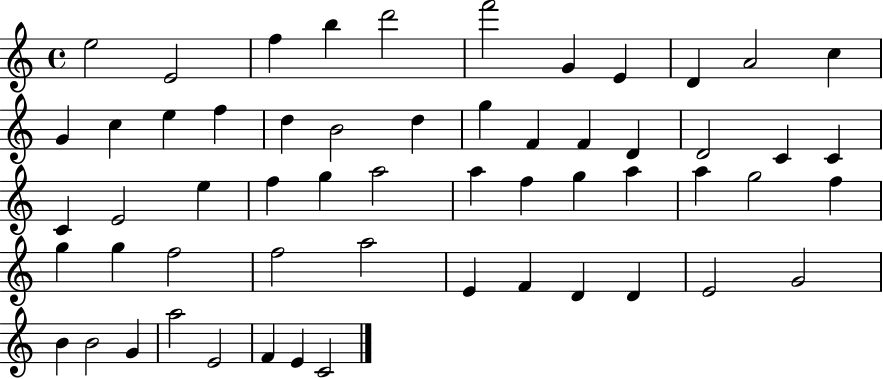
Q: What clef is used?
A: treble